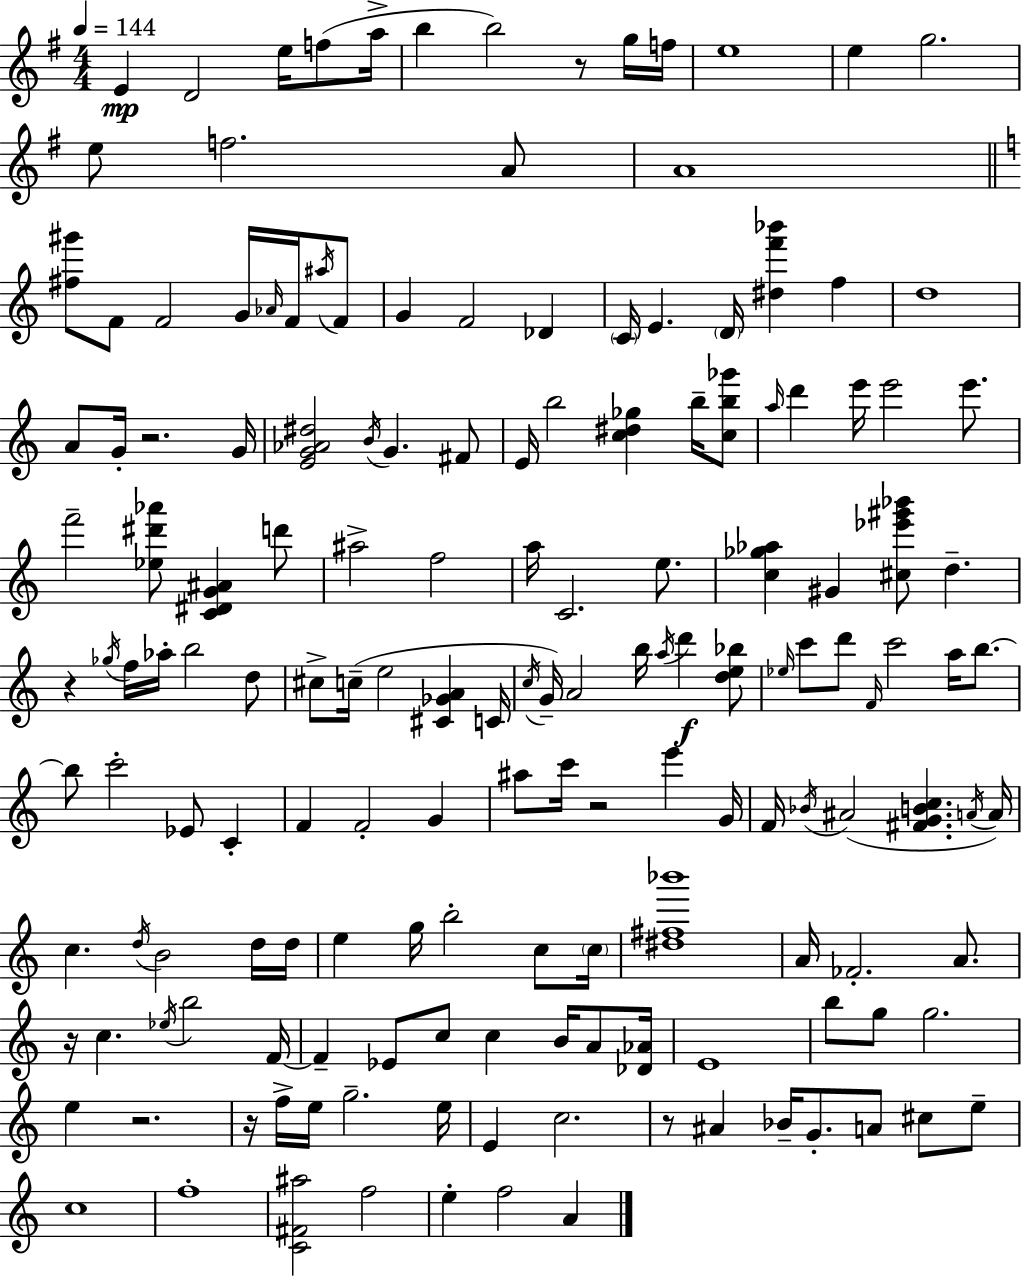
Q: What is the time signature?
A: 4/4